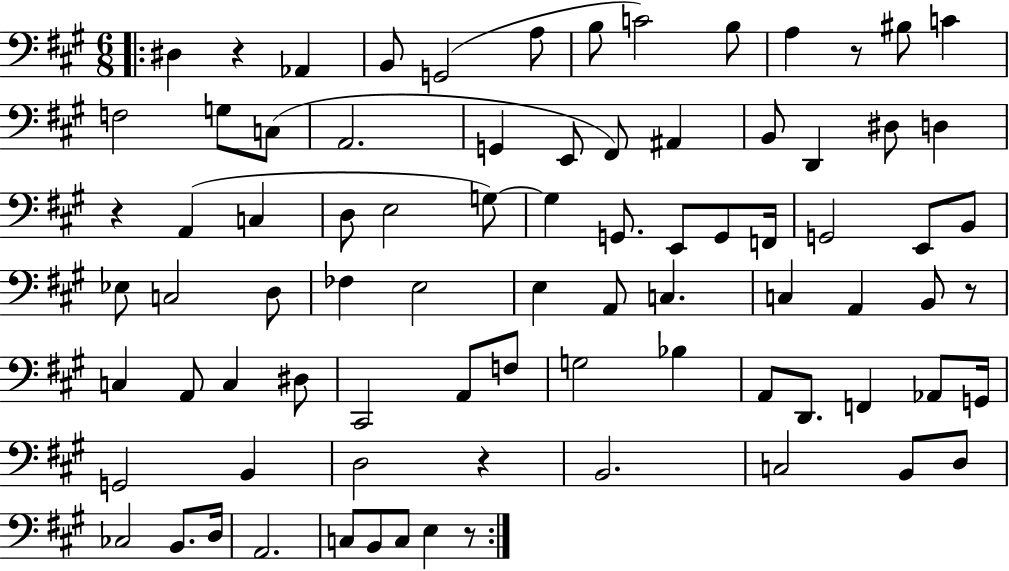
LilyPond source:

{
  \clef bass
  \numericTimeSignature
  \time 6/8
  \key a \major
  \repeat volta 2 { \bar ".|:" dis4 r4 aes,4 | b,8 g,2( a8 | b8 c'2) b8 | a4 r8 bis8 c'4 | \break f2 g8 c8( | a,2. | g,4 e,8 fis,8) ais,4 | b,8 d,4 dis8 d4 | \break r4 a,4( c4 | d8 e2 g8~) | g4 g,8. e,8 g,8 f,16 | g,2 e,8 b,8 | \break ees8 c2 d8 | fes4 e2 | e4 a,8 c4. | c4 a,4 b,8 r8 | \break c4 a,8 c4 dis8 | cis,2 a,8 f8 | g2 bes4 | a,8 d,8. f,4 aes,8 g,16 | \break g,2 b,4 | d2 r4 | b,2. | c2 b,8 d8 | \break ces2 b,8. d16 | a,2. | c8 b,8 c8 e4 r8 | }
}